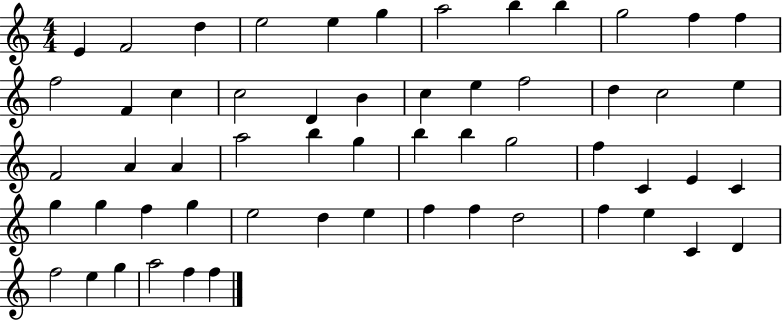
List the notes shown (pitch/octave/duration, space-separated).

E4/q F4/h D5/q E5/h E5/q G5/q A5/h B5/q B5/q G5/h F5/q F5/q F5/h F4/q C5/q C5/h D4/q B4/q C5/q E5/q F5/h D5/q C5/h E5/q F4/h A4/q A4/q A5/h B5/q G5/q B5/q B5/q G5/h F5/q C4/q E4/q C4/q G5/q G5/q F5/q G5/q E5/h D5/q E5/q F5/q F5/q D5/h F5/q E5/q C4/q D4/q F5/h E5/q G5/q A5/h F5/q F5/q